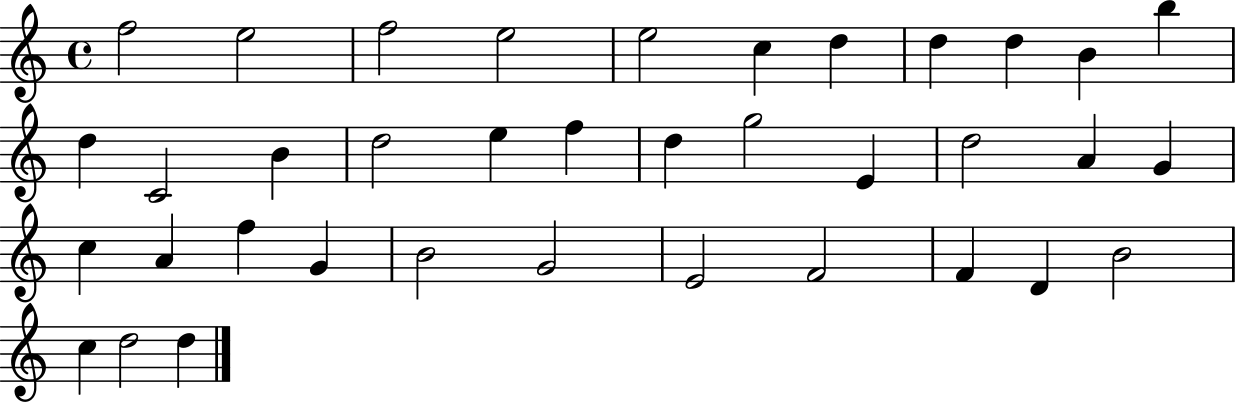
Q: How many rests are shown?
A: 0